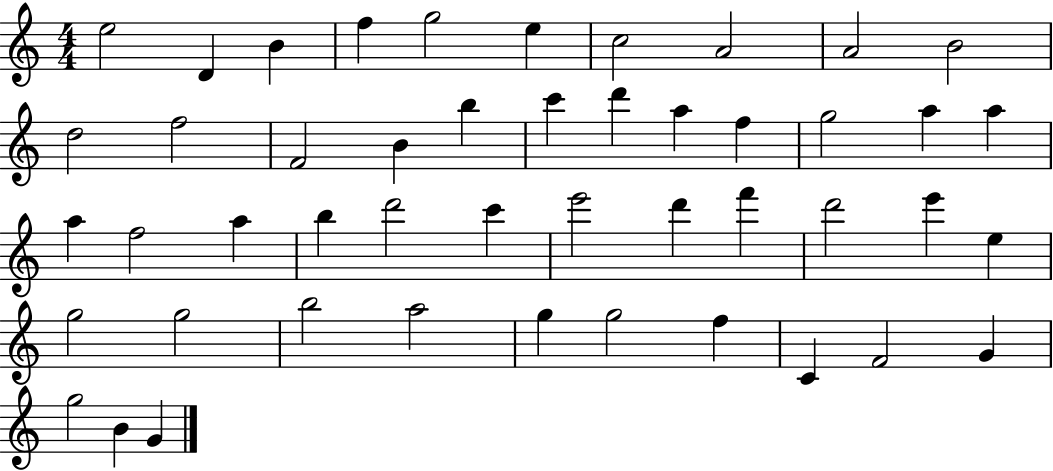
{
  \clef treble
  \numericTimeSignature
  \time 4/4
  \key c \major
  e''2 d'4 b'4 | f''4 g''2 e''4 | c''2 a'2 | a'2 b'2 | \break d''2 f''2 | f'2 b'4 b''4 | c'''4 d'''4 a''4 f''4 | g''2 a''4 a''4 | \break a''4 f''2 a''4 | b''4 d'''2 c'''4 | e'''2 d'''4 f'''4 | d'''2 e'''4 e''4 | \break g''2 g''2 | b''2 a''2 | g''4 g''2 f''4 | c'4 f'2 g'4 | \break g''2 b'4 g'4 | \bar "|."
}